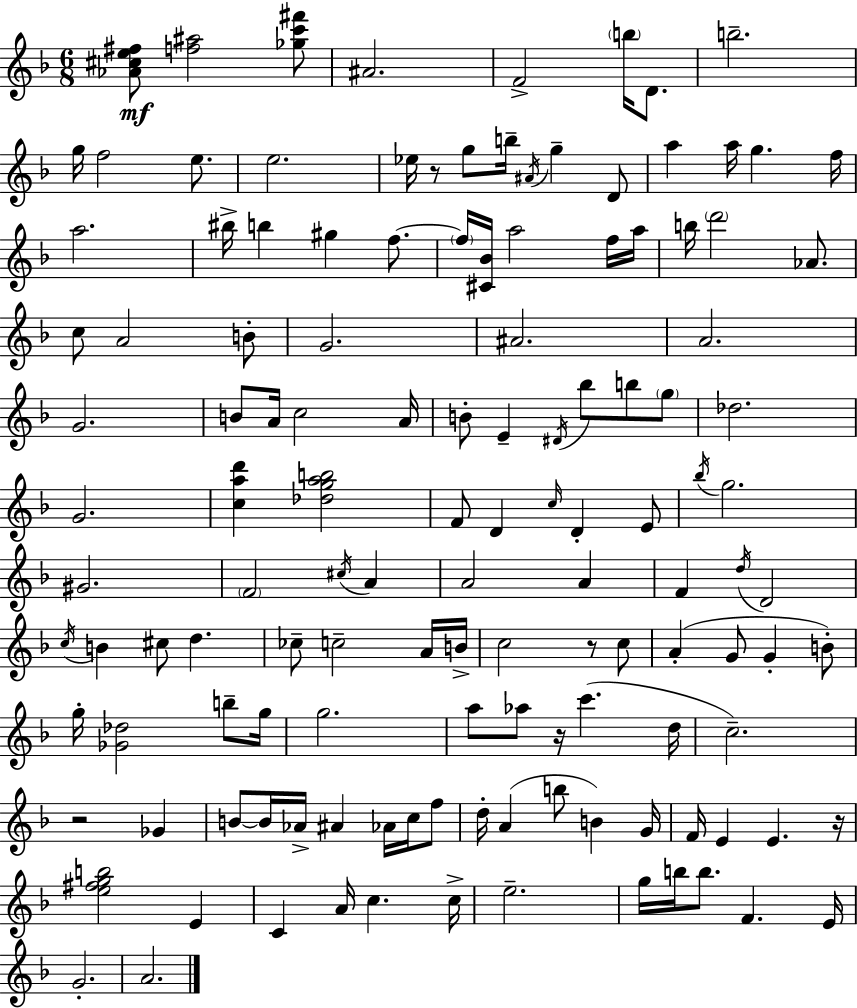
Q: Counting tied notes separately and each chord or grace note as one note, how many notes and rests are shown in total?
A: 131